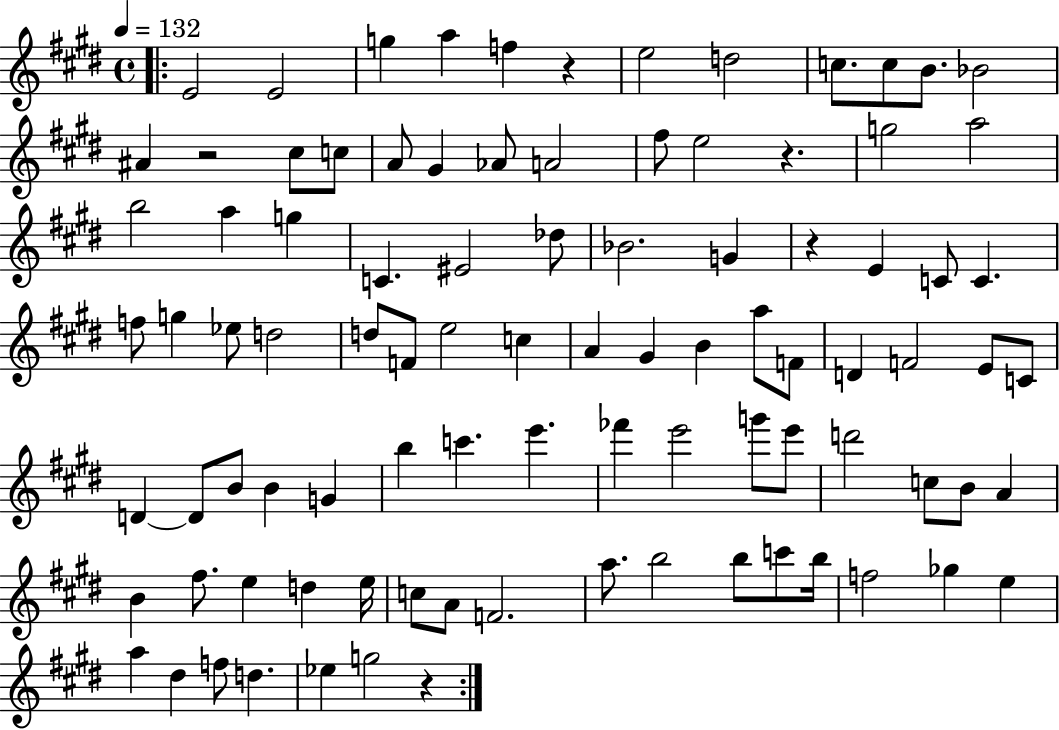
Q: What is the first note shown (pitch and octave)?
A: E4